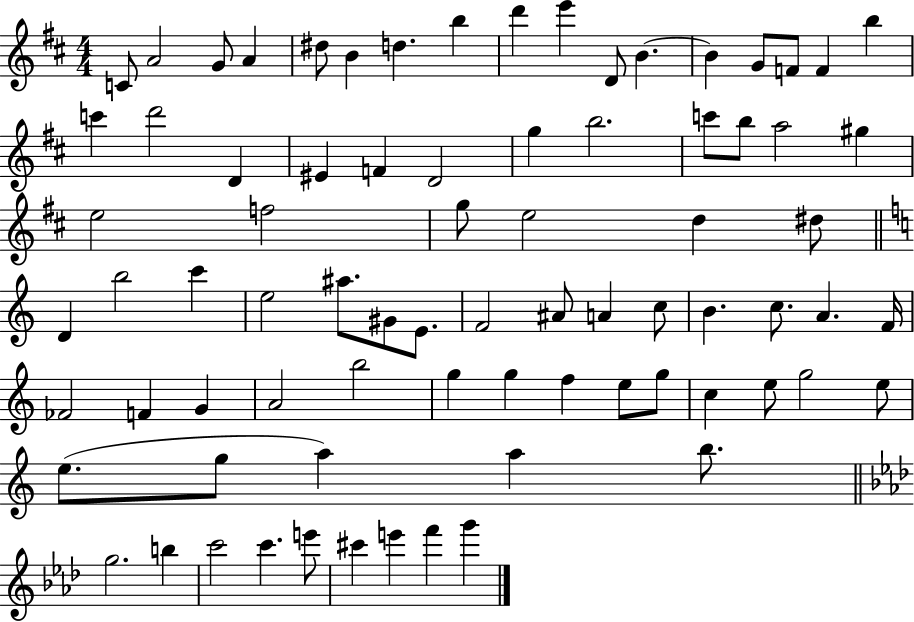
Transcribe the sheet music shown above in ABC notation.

X:1
T:
M:4/4
L:1/8
K:D
=C A4 G A2 | ^d B2 =d3 b2 | d'2 e'2 D B3- | B2 G =F =F2 b2 |
=c'2 d'4 D2 | ^E2 =F2 D4 | g2 b6 | =c' b a4 ^g2 |
e4 =f4 | g e4 d2 ^d ||
K:Am
D2 b4 c'2 | e4 ^a3/2 ^G E3/2 | F4 ^A =A2 c | B3 c3/2 A3 F/2 |
_F4 =F2 G2 | A4 b4 | g2 g2 f2 e g | c2 e g4 e |
(e3/2 g a2) a2 b3/2 ||
K:Fm
g6 =b2 | c'4 c'3 =e' | ^c'2 =e'2 f'2 g'2 |]